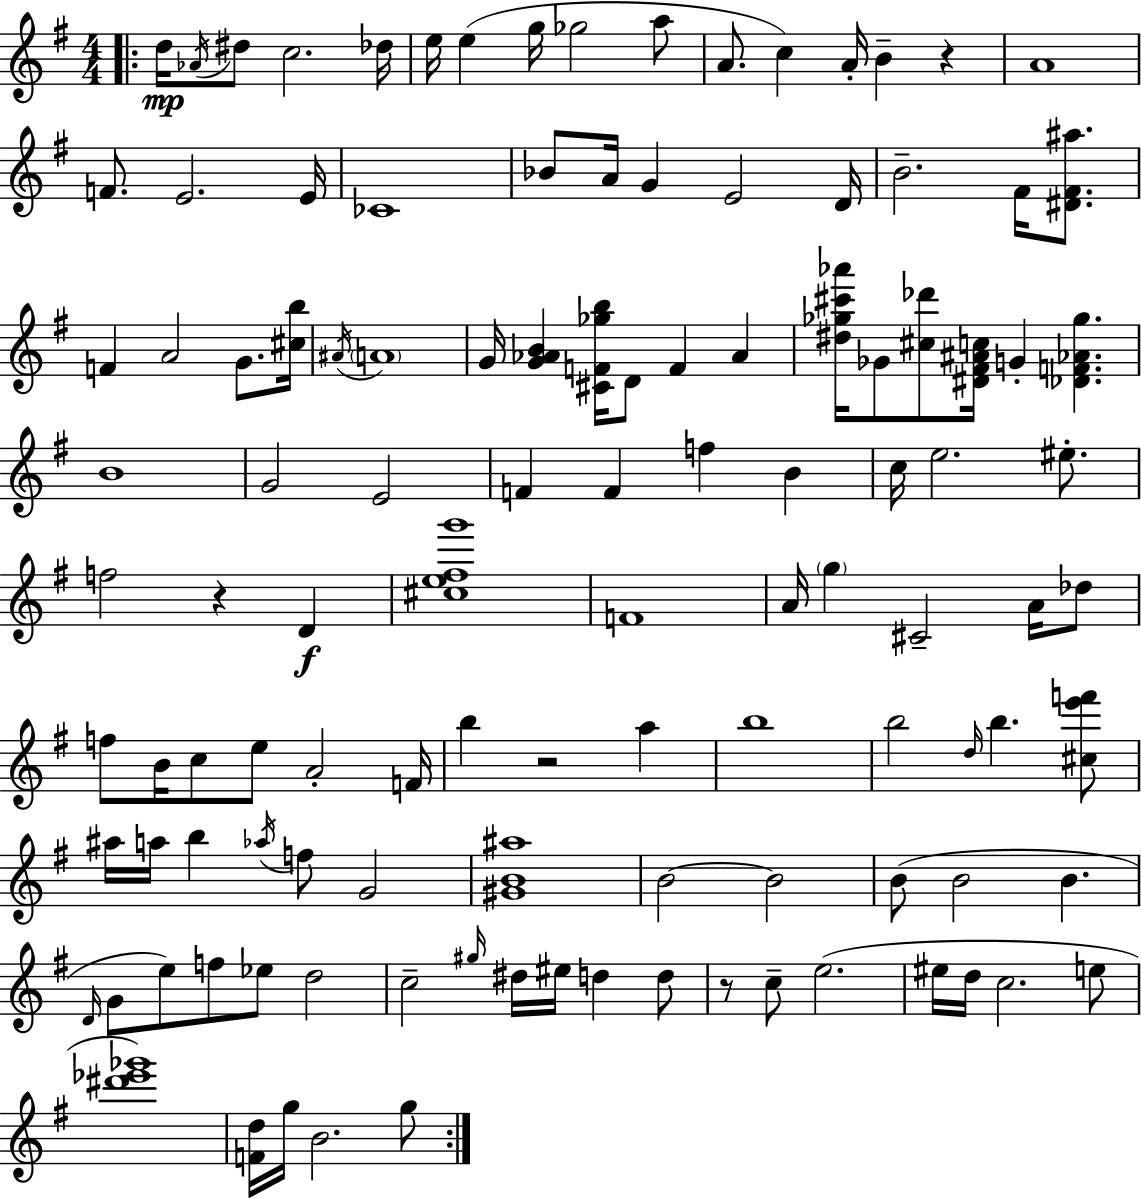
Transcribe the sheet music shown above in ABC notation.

X:1
T:
M:4/4
L:1/8
K:Em
|: !mp!d/2 {/_A/2} ^d c6 _d/2 | e/2 (e2 g/2 _g4 a | A3/2 c2) .A/2 !tenuto!B2 z2 | A8 |
=F3/2 E6 E/2 | _C8 | _B A/2 G2 E4 D/2 | !tenuto!B6 F/2 [^DF^a]3/2 |
=F2 A4 G3/2 [^cb]/2 | {/^A/2} =A8 | G/2 [G_AB]2 [^C=F_gb]/2 D =F2 _A2 | [^d_g^c'_a']/2 _G [^c_d'] [^DF^A=c]/2 .=G2 [_D=F_A_g]3 |
B8 | G4 E4 | =F2 =F2 =f2 B2 | c/2 e6 .^e3/2 |
=f4 z2 !f!D2 | [^cefg']8 | =F8 | A/2 g2 !tenuto!^C4 A/2 _d |
=f B/2 c e .A4 =F/2 | b2 z4 a2 | b8 | b4 {d/2} b3 [^ce'=f'] |
^a/2 =a/2 b2 {/_a/2} =f G4 | [^GB^a]8 | B4- B4 | (B B4 B3 |
{D/2} G e) =f _e d4 | !tenuto!c4 {^g/2} ^d/2 ^e/2 =d2 =d | z !tenuto!c (e6 | ^e/2 d/2 c6 =e |
[^d'_e'_g']8) | [=Fd]/2 g/2 B6 g :|